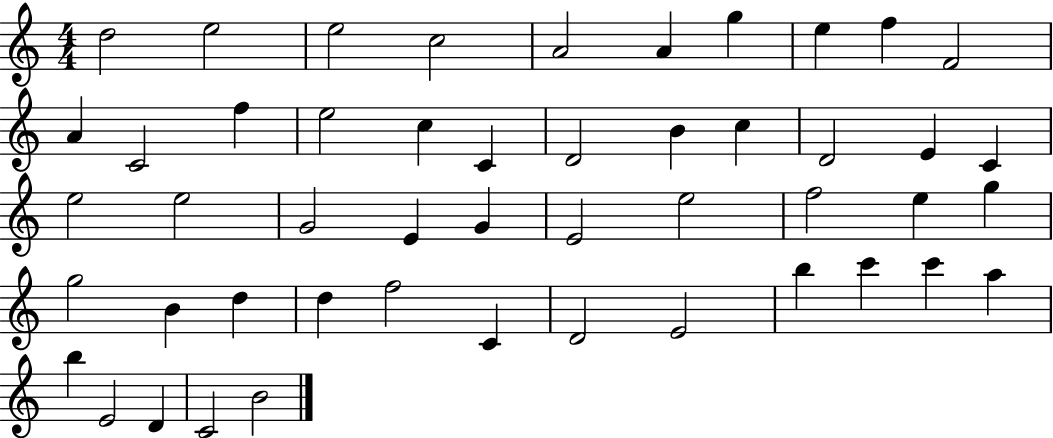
D5/h E5/h E5/h C5/h A4/h A4/q G5/q E5/q F5/q F4/h A4/q C4/h F5/q E5/h C5/q C4/q D4/h B4/q C5/q D4/h E4/q C4/q E5/h E5/h G4/h E4/q G4/q E4/h E5/h F5/h E5/q G5/q G5/h B4/q D5/q D5/q F5/h C4/q D4/h E4/h B5/q C6/q C6/q A5/q B5/q E4/h D4/q C4/h B4/h